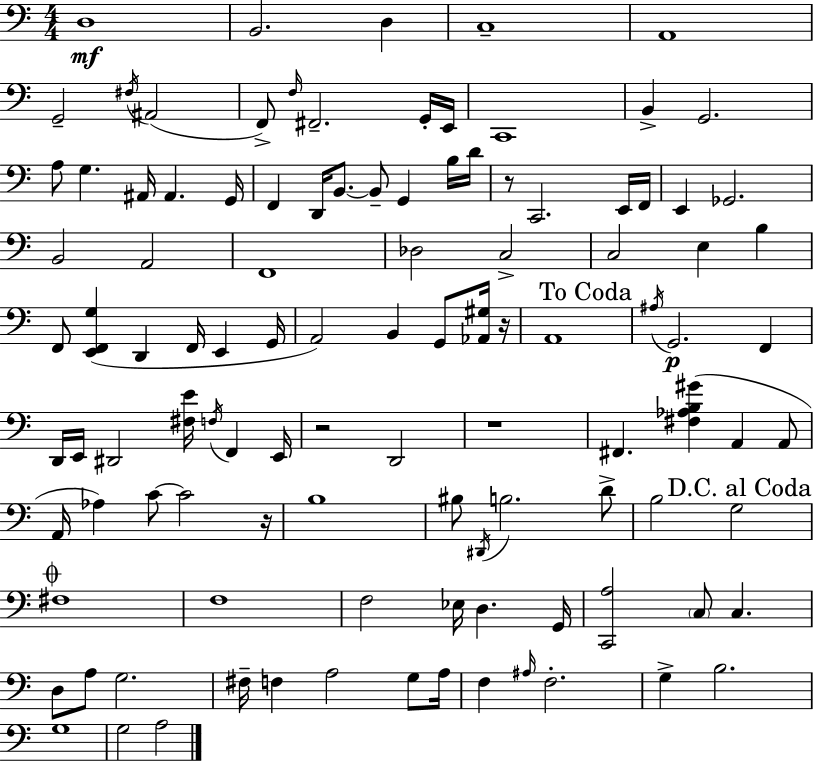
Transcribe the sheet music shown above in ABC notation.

X:1
T:
M:4/4
L:1/8
K:C clef=bass
!mf!D,8 | B,,6 D,2 | !tenuto!C,8 | A,,8 |
!tenuto!G,,4 {/^F,/2} (^A,,4 | !accent!F,,) {F,/2} !tenuto!^F,,6 .G,,/2 E,,/2 | C,,8 | !accent!B,,2 G,,6 |
A, G,3 ^A,,/2 ^A,,3 G,,/2 | F,,2 D,,/2 B,,3/2- !tenuto!B,, G,,2 B,/2 D/2 | z C,,6 E,,/2 F,,/2 | E,,2 _G,,6 |
B,,4 A,,4 | F,,8 | _D,4 !accent!C,4 | C,4 E,2 B,2 |
F,, ([E,,F,,G,]2 D,,2 F,,/2 E,,2 G,,/2 | A,,4) B,,2 G,, [_A,,^G,]/2 z/2 | A,,8 "^To Coda"| {/^A,/2} !p!G,,6 F,,2 |
D,,/2 E,,/2 ^D,,4 [^F,E]/2 {/=F,/2} =F,,2 E,,/2 | z4 D,,4 | z8 | ^F,,3 ([^F,_A,B,^G]2 =A,,2 =A,, |
A,,/2 _A,2) C- C4 z/2 | B,8 | ^B, {/^D,,/2} =B,6 !accent!=D | B,4 G,4 "^D.C. al Coda"|
!coda!^F,8 | F,8 | F,4 _E,/2 D,3 G,,/2 | [C,,A,]4 C, C,3 |
D, A, G,6 | !tenuto!^F,/2 =F,2 A,4 G, A,/2 | F,2 {^A,/2} .F,6 | !accent!G,2 B,6 |
G,8 | G,4 A,4 |]